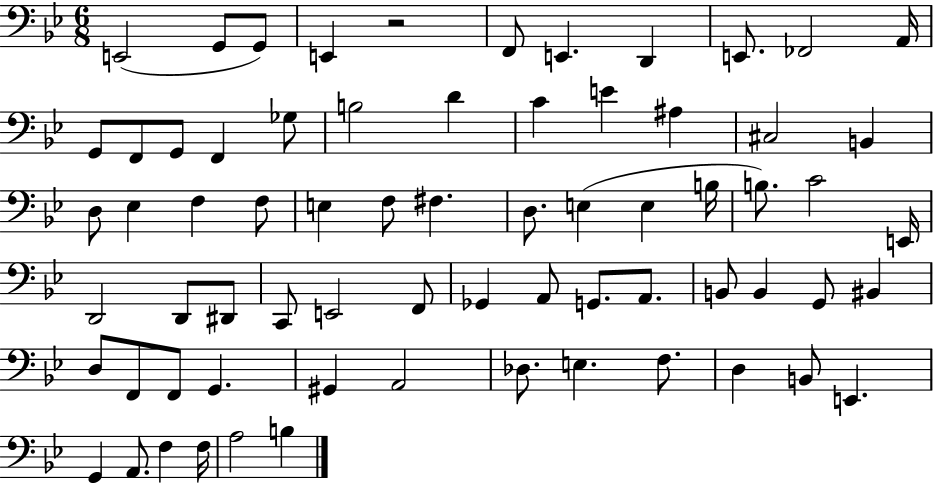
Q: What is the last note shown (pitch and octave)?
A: B3